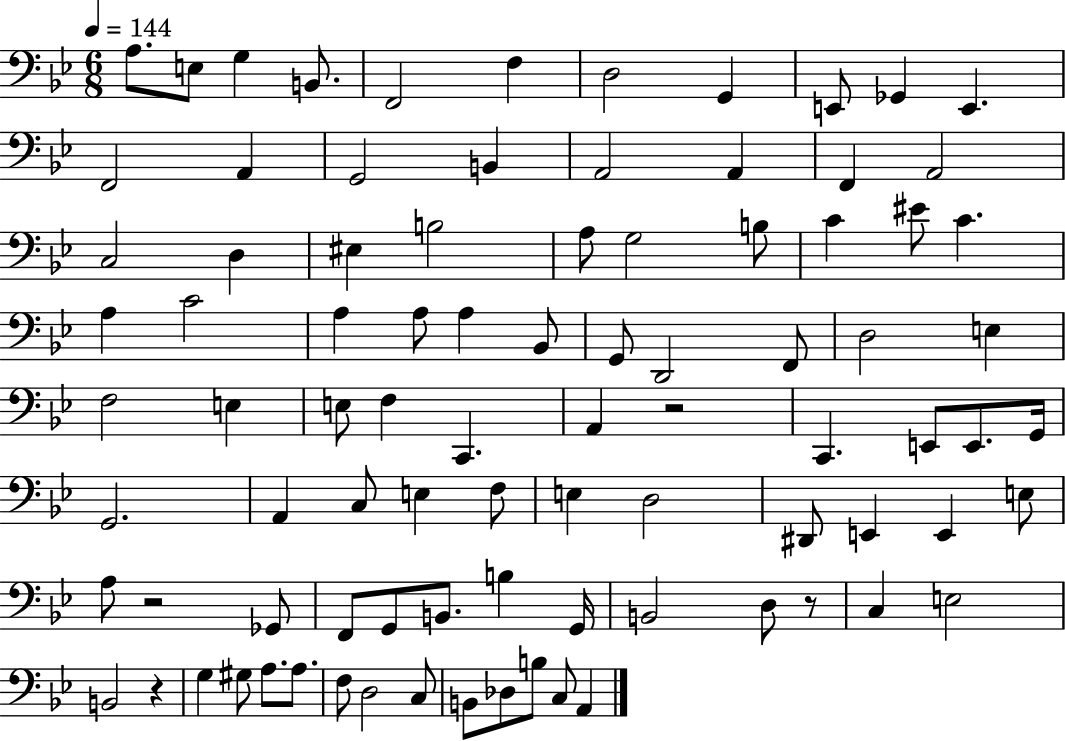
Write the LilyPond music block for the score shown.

{
  \clef bass
  \numericTimeSignature
  \time 6/8
  \key bes \major
  \tempo 4 = 144
  a8. e8 g4 b,8. | f,2 f4 | d2 g,4 | e,8 ges,4 e,4. | \break f,2 a,4 | g,2 b,4 | a,2 a,4 | f,4 a,2 | \break c2 d4 | eis4 b2 | a8 g2 b8 | c'4 eis'8 c'4. | \break a4 c'2 | a4 a8 a4 bes,8 | g,8 d,2 f,8 | d2 e4 | \break f2 e4 | e8 f4 c,4. | a,4 r2 | c,4. e,8 e,8. g,16 | \break g,2. | a,4 c8 e4 f8 | e4 d2 | dis,8 e,4 e,4 e8 | \break a8 r2 ges,8 | f,8 g,8 b,8. b4 g,16 | b,2 d8 r8 | c4 e2 | \break b,2 r4 | g4 gis8 a8. a8. | f8 d2 c8 | b,8 des8 b8 c8 a,4 | \break \bar "|."
}